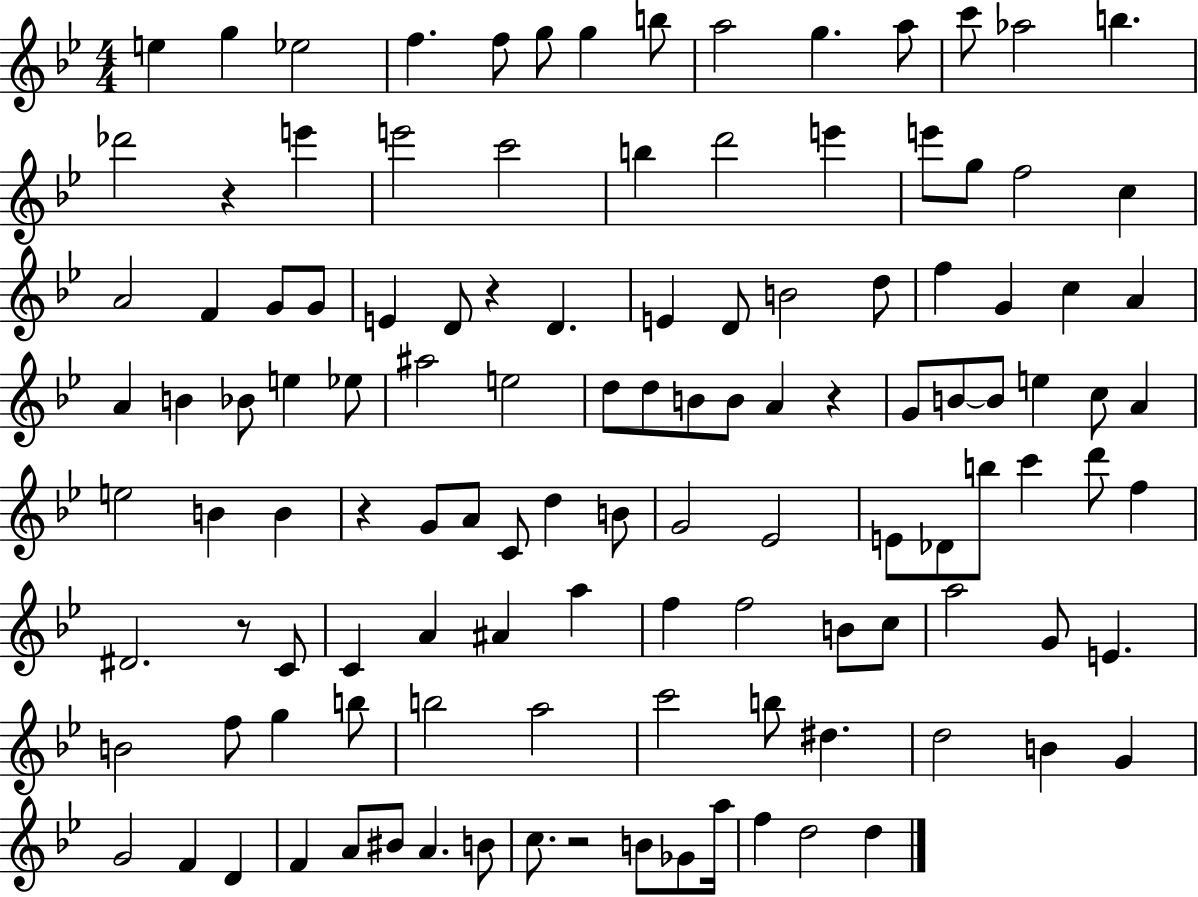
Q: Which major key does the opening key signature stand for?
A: Bb major